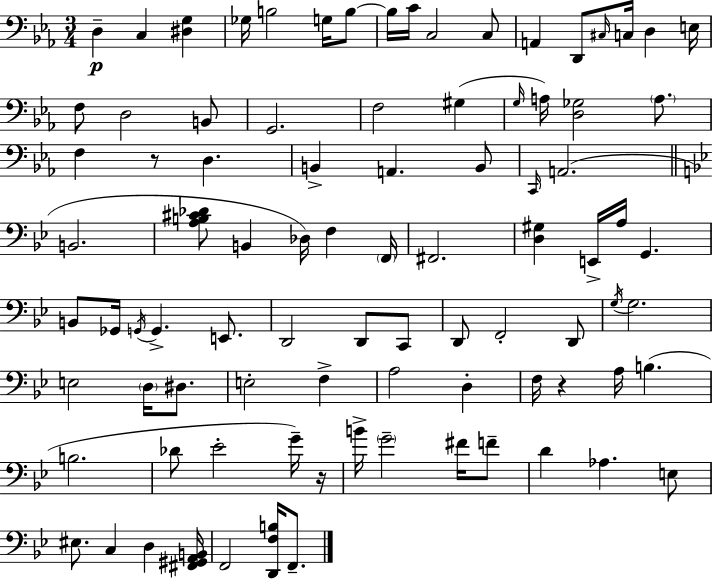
D3/q C3/q [D#3,G3]/q Gb3/s B3/h G3/s B3/e B3/s C4/s C3/h C3/e A2/q D2/e {C#3/s} C3/s D3/q E3/s F3/e D3/h B2/e G2/h. F3/h G#3/q {G3/s} A3/s [D3,Gb3]/h A3/e. F3/q R/e D3/q. B2/q A2/q. B2/e {C2/s} A2/h. B2/h. [A3,B3,C#4,Db4]/e B2/q Db3/s F3/q F2/s F#2/h. [D3,G#3]/q E2/s A3/s G2/q. B2/e Gb2/s {G2/s} G2/q. E2/e. D2/h D2/e C2/e D2/e F2/h D2/e {G3/s} G3/h. E3/h D3/s D#3/e. E3/h F3/q A3/h D3/q F3/s R/q A3/s B3/q. B3/h. Db4/e Eb4/h G4/s R/s B4/s G4/h F#4/s F4/e D4/q Ab3/q. E3/e E#3/e. C3/q D3/q [F#2,G#2,A2,B2]/s F2/h [D2,F3,B3]/s F2/e.